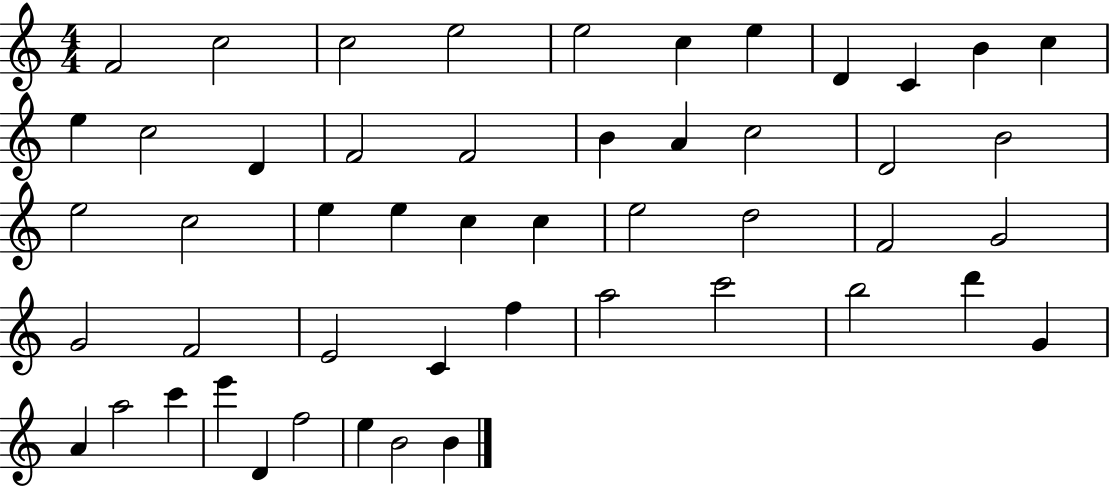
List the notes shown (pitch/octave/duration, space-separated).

F4/h C5/h C5/h E5/h E5/h C5/q E5/q D4/q C4/q B4/q C5/q E5/q C5/h D4/q F4/h F4/h B4/q A4/q C5/h D4/h B4/h E5/h C5/h E5/q E5/q C5/q C5/q E5/h D5/h F4/h G4/h G4/h F4/h E4/h C4/q F5/q A5/h C6/h B5/h D6/q G4/q A4/q A5/h C6/q E6/q D4/q F5/h E5/q B4/h B4/q